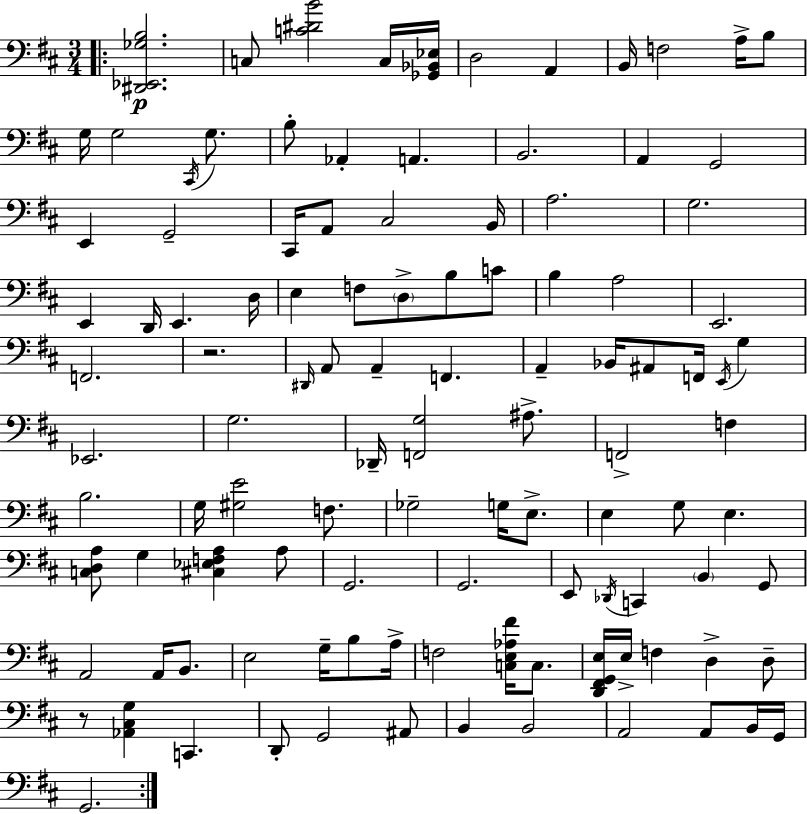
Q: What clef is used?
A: bass